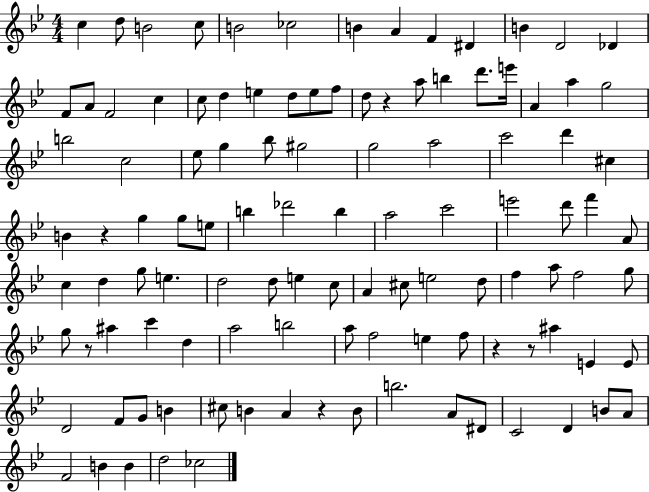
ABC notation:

X:1
T:
M:4/4
L:1/8
K:Bb
c2 d =B4 c | =B4 _c4 | =B2 A2 F2 ^D2 | =B2 D4 _D2 |
F A F4 c2 | c d2 =e2 d =e f | d z2 a =b2 d'3/2 =e'/2 | A2 a2 g4 |
=b4 c4 | e g2 b ^g4 | g4 a4 | c'4 d'2 ^c2 |
=B2 z2 g2 g =e | =b2 _d'4 =b2 | a4 c'4 | =e'4 d' f'2 A |
c2 d2 g =e3 | d4 d =e2 c | A2 ^c =e4 d | f2 a f4 g |
g z ^a2 c'2 d2 | a4 =b4 | a f4 =e2 f | z2 z ^a2 =E2 =E |
D4 F G =B2 | ^c =B2 A2 z2 =B | =b6 A ^D | C4 D2 =B A |
F4 =B2 =B2 | d4 _c4 |]